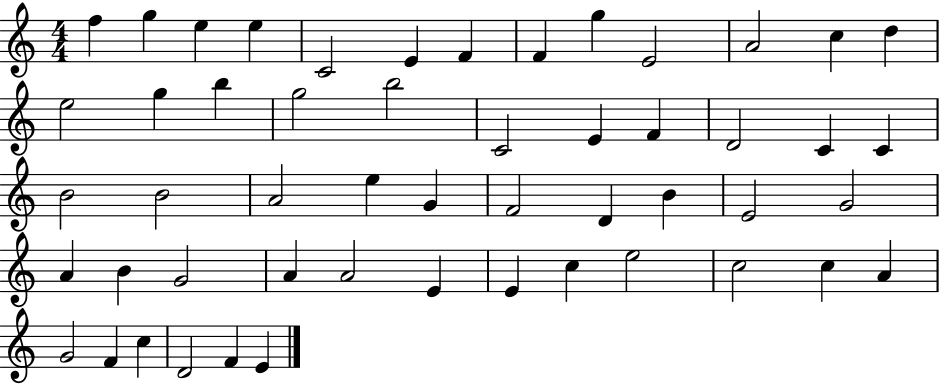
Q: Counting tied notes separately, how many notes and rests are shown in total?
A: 52